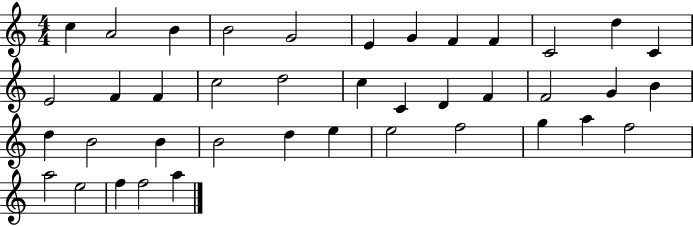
{
  \clef treble
  \numericTimeSignature
  \time 4/4
  \key c \major
  c''4 a'2 b'4 | b'2 g'2 | e'4 g'4 f'4 f'4 | c'2 d''4 c'4 | \break e'2 f'4 f'4 | c''2 d''2 | c''4 c'4 d'4 f'4 | f'2 g'4 b'4 | \break d''4 b'2 b'4 | b'2 d''4 e''4 | e''2 f''2 | g''4 a''4 f''2 | \break a''2 e''2 | f''4 f''2 a''4 | \bar "|."
}